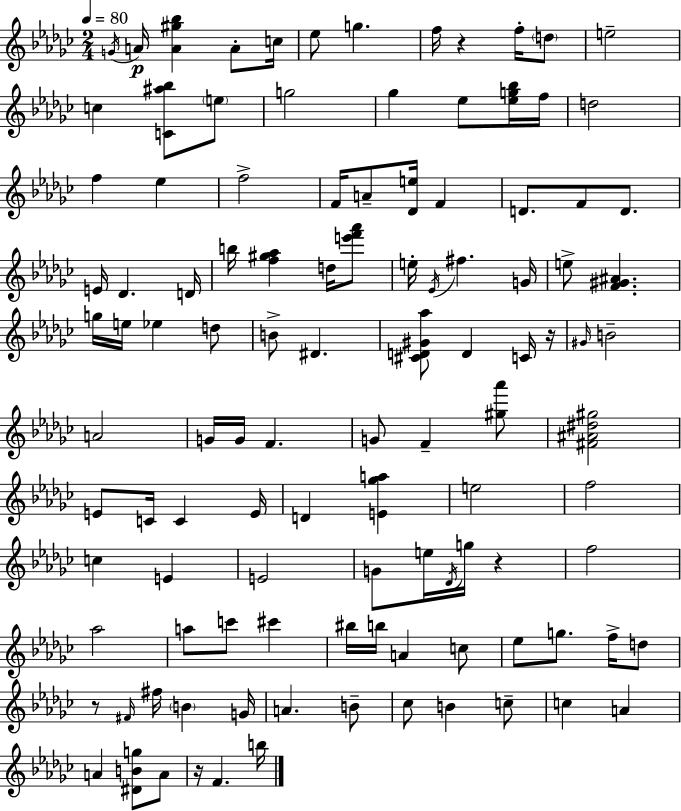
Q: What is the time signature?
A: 2/4